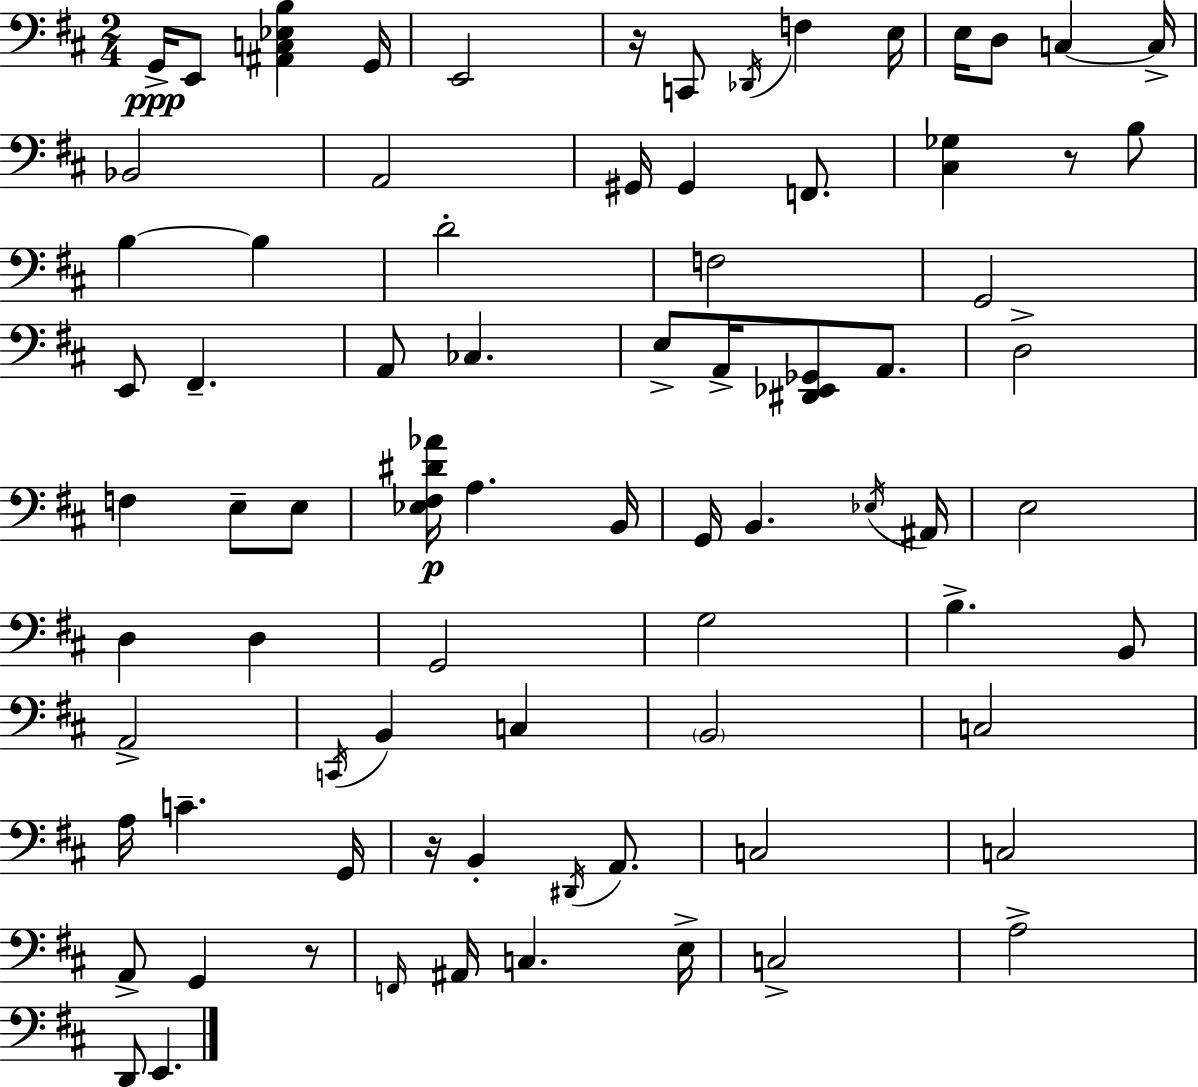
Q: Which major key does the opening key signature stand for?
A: D major